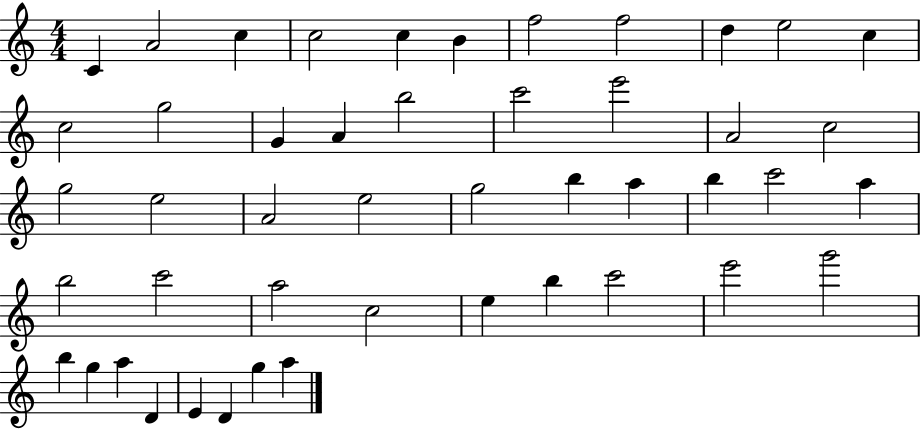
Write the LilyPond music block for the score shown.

{
  \clef treble
  \numericTimeSignature
  \time 4/4
  \key c \major
  c'4 a'2 c''4 | c''2 c''4 b'4 | f''2 f''2 | d''4 e''2 c''4 | \break c''2 g''2 | g'4 a'4 b''2 | c'''2 e'''2 | a'2 c''2 | \break g''2 e''2 | a'2 e''2 | g''2 b''4 a''4 | b''4 c'''2 a''4 | \break b''2 c'''2 | a''2 c''2 | e''4 b''4 c'''2 | e'''2 g'''2 | \break b''4 g''4 a''4 d'4 | e'4 d'4 g''4 a''4 | \bar "|."
}